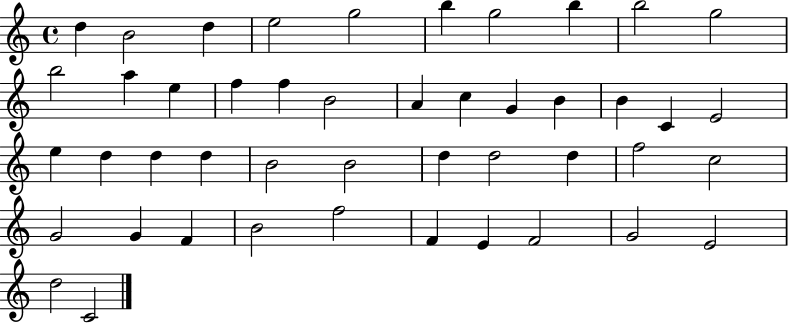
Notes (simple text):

D5/q B4/h D5/q E5/h G5/h B5/q G5/h B5/q B5/h G5/h B5/h A5/q E5/q F5/q F5/q B4/h A4/q C5/q G4/q B4/q B4/q C4/q E4/h E5/q D5/q D5/q D5/q B4/h B4/h D5/q D5/h D5/q F5/h C5/h G4/h G4/q F4/q B4/h F5/h F4/q E4/q F4/h G4/h E4/h D5/h C4/h